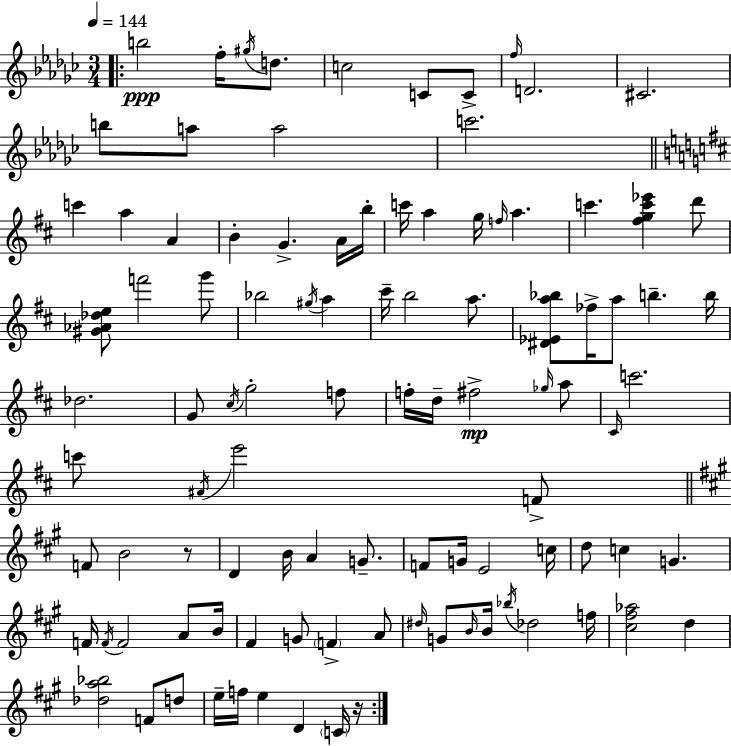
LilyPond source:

{
  \clef treble
  \numericTimeSignature
  \time 3/4
  \key ees \minor
  \tempo 4 = 144
  \repeat volta 2 { \bar ".|:" b''2\ppp f''16-. \acciaccatura { gis''16 } d''8. | c''2 c'8 c'8-> | \grace { f''16 } d'2. | cis'2. | \break b''8 a''8 a''2 | c'''2. | \bar "||" \break \key d \major c'''4 a''4 a'4 | b'4-. g'4.-> a'16 b''16-. | c'''16 a''4 g''16 \grace { f''16 } a''4. | c'''4. <fis'' g'' c''' ees'''>4 d'''8 | \break <gis' aes' des'' e''>8 f'''2 g'''8 | bes''2 \acciaccatura { gis''16 } a''4 | cis'''16-- b''2 a''8. | <dis' ees' a'' bes''>8 fes''16-> a''8 b''4.-- b''16 | \break des''2. | g'8 \acciaccatura { cis''16 } g''2-. f''8 | f''16-. d''16-- fis''2->\mp \grace { ges''16 } a''8 | \grace { cis'16 } c'''2. | \break c'''8 \acciaccatura { ais'16 } e'''2 f'8-> | \bar "||" \break \key a \major f'8 b'2 r8 | d'4 b'16 a'4 g'8.-- | f'8 g'16 e'2 c''16 | d''8 c''4 g'4. | \break f'16 \acciaccatura { f'16 } f'2 a'8 b'16 | fis'4 g'8 \parenthesize f'4-> a'8 | \grace { dis''16 } g'8 \grace { b'16 } b'16 \acciaccatura { bes''16 } des''2 f''16 | <cis'' fis'' aes''>2 d''4 | \break <des'' a'' bes''>2 f'8 d''8 | e''16-- f''16 e''4 d'4 \parenthesize c'16 r16 | }
}